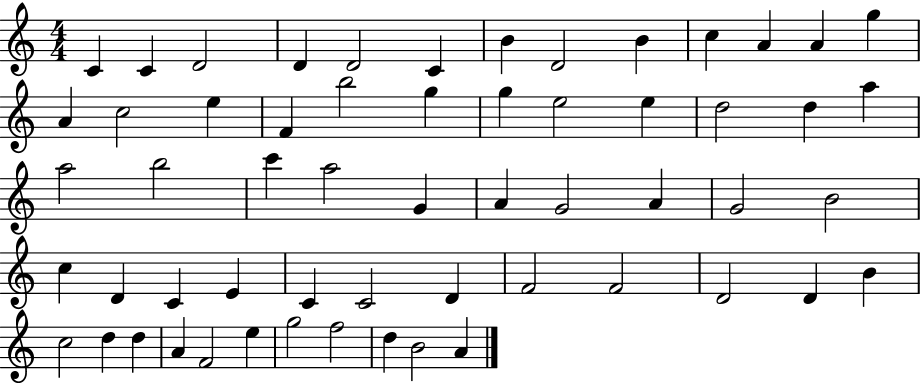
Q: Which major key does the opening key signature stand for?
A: C major